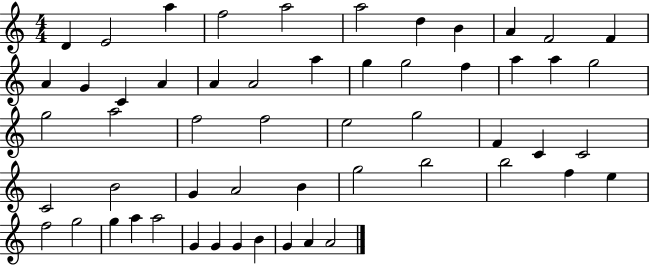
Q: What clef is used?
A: treble